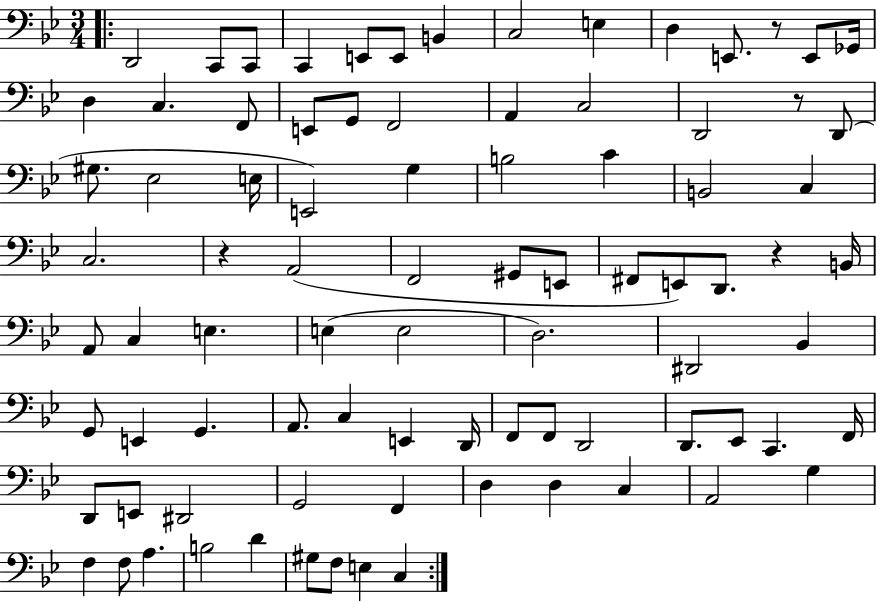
X:1
T:
M:3/4
L:1/8
K:Bb clef=bass
|: D,,4 C,, C,, | C,,2 =E,, =E,, =B,,2 | C,4 =E,2 | D,2 =E,,3/2 z =E,, _G,,/2 |
D,2 C,3 F,, | =E,, G,, F,,4 | A,,2 C,4 | D,,4 z (D,, |
^G,3/2 E,4 =E,/2 | =E,,4) G,2 | =B,4 C2 | =B,,4 C,2 |
C,6 | z2 (A,,4 | F,,4 ^G,, =E,, | ^F,, =E,,) D,,3/2 z2 =B,,/2 |
A,, C,2 =E,3 | (=E,2 =E,4 | D,6) | ^D,,4 B,,2 |
G,, =E,,2 G,,3 | A,,3/2 C,2 =E,,2 D,,/2 | F,, F,, D,,4 | D,,3/2 E,, C,,3 F,,/2 |
D,, =E,, ^D,,4 | G,,4 F,,2 | D,2 D,2 C,2 | A,,4 G,2 |
F,2 F, A,3 | =B,4 D2 | ^G, F, =E,2 C,2 :|